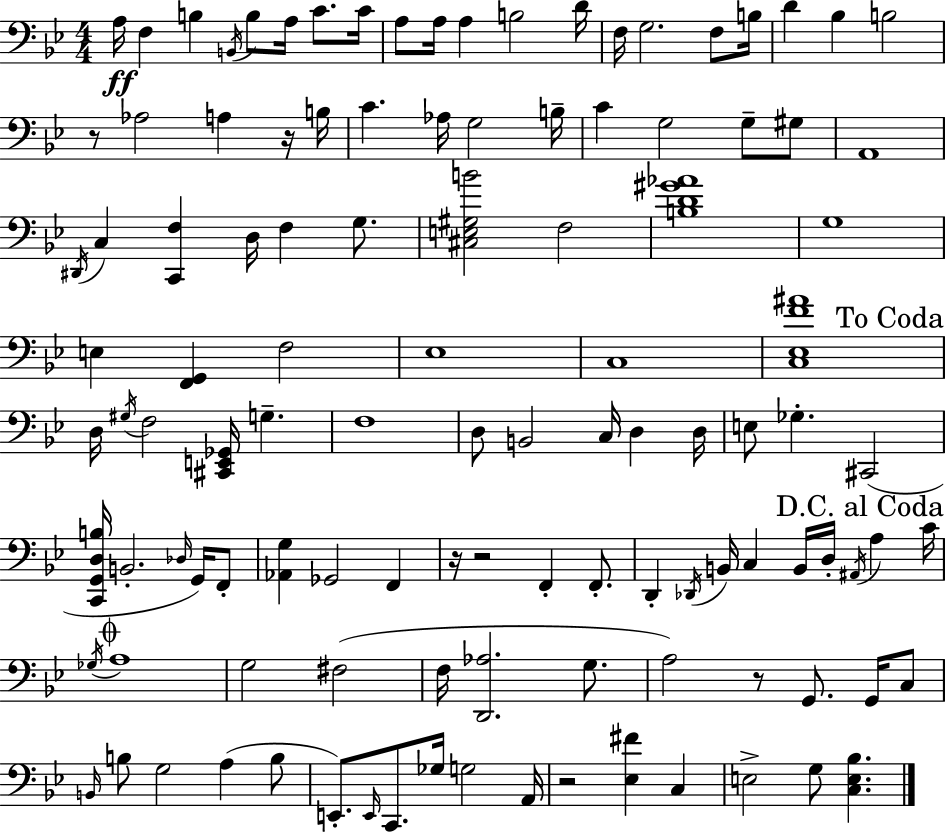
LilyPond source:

{
  \clef bass
  \numericTimeSignature
  \time 4/4
  \key bes \major
  a16\ff f4 b4 \acciaccatura { b,16 } b8 a16 c'8. c'16 | a8 a16 a4 b2 d'16 | f16 g2. f8 b16 | d'4 bes4 b2 | \break r8 aes2 a4 r16 b16 | c'4. aes16 g2 b16-- | c'4 g2 g8-- gis8 | a,1 | \break \acciaccatura { dis,16 } c4 <c, f>4 d16 f4 g8. | <cis e gis b'>2 f2 | <b d' gis' aes'>1 | g1 | \break e4 <f, g,>4 f2 | ees1 | c1 | <c ees f' ais'>1 | \break \once \override Score.RehearsalMark.break-visibility = #begin-of-line-invisible \once \override Score.RehearsalMark.self-alignment-X = #RIGHT \mark "To Coda" d16 \acciaccatura { gis16 } f2 <cis, e, ges,>16 g4.-- | f1 | d8 b,2 c16 d4 d16 | e8 ges4.-. cis,2( | \break <c, g, d b>16 b,2.-. \grace { des16 }) g,16 f,8-. | <aes, g>4 ges,2 f,4 | r16 r2 f,4-. f,8.-. | d,4-. \acciaccatura { des,16 } b,16 c4 b,16 d16-. \acciaccatura { ais,16 } a4 c'16 | \break \once \override Score.RehearsalMark.break-visibility = #begin-of-line-invisible \once \override Score.RehearsalMark.self-alignment-X = #RIGHT \mark "D.C. al Coda" \acciaccatura { ges16 } <>^\markup { \musicglyph "scripts.coda" } a1 | g2 fis2( | f16 <d, aes>2. g8. | a2) r8 g,8. g,16 c8 | \break \grace { b,16 } b8 g2 a4( b8 | e,8.-.) \grace { e,16 } c,8. ges16 g2 a,16 | r2 <ees fis'>4 c4 | e2-> g8 <c e bes>4. | \break \bar "|."
}